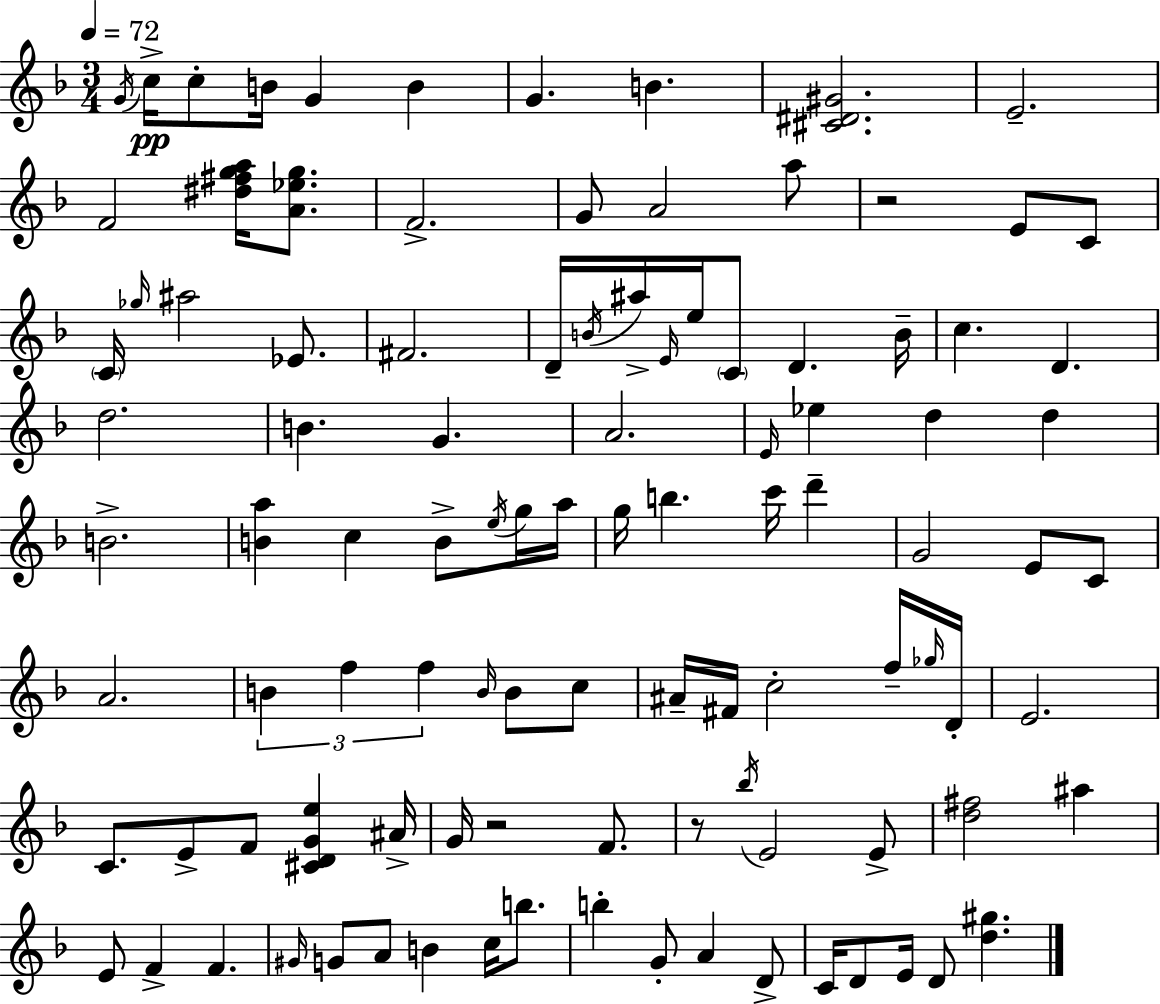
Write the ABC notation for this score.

X:1
T:
M:3/4
L:1/8
Q:1/4=72
K:Dm
{/G/2} !pp!!accent!c/2 .c =B/2 G2 =B2 | G3 =B3 | [^C^D^G]6 | !tenuto!E6 |
F4 [^d^fga]/2 [A_eg]3/2 | !accent!F6 | G A4 a | z4 E C |
C/2 {_g/2} ^a4 _E3/2 | ^F6 | !tenuto!D/2 {/=B/2} !accent!^a/2 {E/2} e/2 C D3 !tenuto!=B/2 | c3 D3 |
d6 | =B3 G3 | A6 | {E/2} _e2 d2 d2 |
!accent!=B6 | [=Ba]2 c2 !accent!=B {/e/2} g/2 a/2 | g/2 =b3 c'/2 !tenuto!d'2 | G4 E C |
A6 | (3=B2 f2 f2 {=B/2} =B c | !tenuto!^A/2 ^F/2 .c4 !tenuto!=f/2 {_g/2} .D/2 | E6 |
C3/2 !accent!E F [^CDGe]2 !accent!^A/2 | G/2 z4 F3/2 | z {/b/2} E4 !accent!E | [d^f]4 ^a2 |
E !accent!F2 F3 | {^G/2} =G A =B2 c/2 =b3/2 | .=b2 .G A2 !accent!D | C/2 D E/2 D [d^g]3 |]